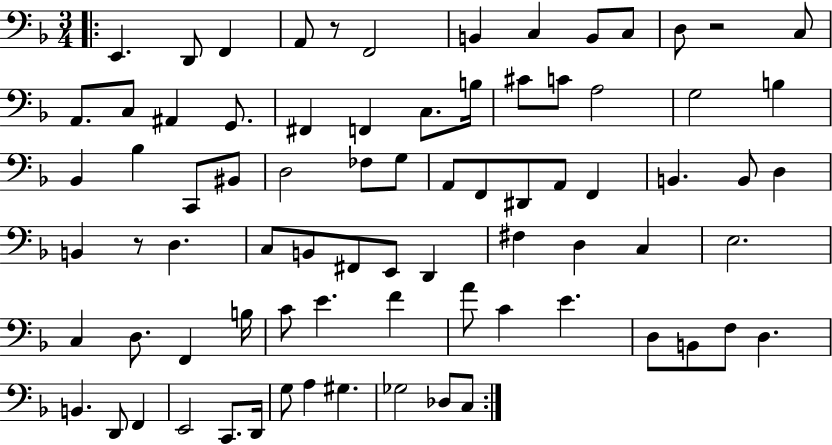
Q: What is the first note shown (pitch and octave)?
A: E2